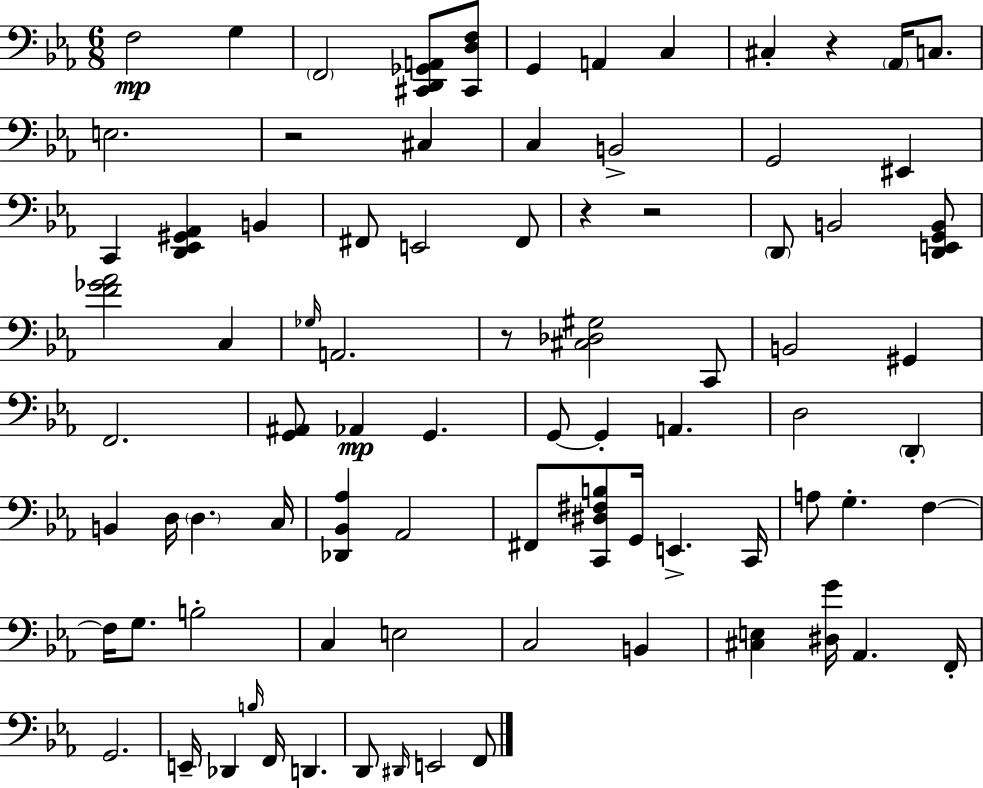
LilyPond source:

{
  \clef bass
  \numericTimeSignature
  \time 6/8
  \key ees \major
  f2\mp g4 | \parenthesize f,2 <cis, d, ges, a,>8 <cis, d f>8 | g,4 a,4 c4 | cis4-. r4 \parenthesize aes,16 c8. | \break e2. | r2 cis4 | c4 b,2-> | g,2 eis,4 | \break c,4 <d, ees, gis, aes,>4 b,4 | fis,8 e,2 fis,8 | r4 r2 | \parenthesize d,8 b,2 <d, e, g, b,>8 | \break <f' ges' aes'>2 c4 | \grace { ges16 } a,2. | r8 <cis des gis>2 c,8 | b,2 gis,4 | \break f,2. | <g, ais,>8 aes,4\mp g,4. | g,8~ g,4-. a,4. | d2 \parenthesize d,4-. | \break b,4 d16 \parenthesize d4. c16 | <des, bes, aes>4 aes,2 | fis,8 <c, dis fis b>8 g,16 e,4.-> c,16 | a8 g4.-. f4~ | \break f16 g8. b2-. | c4 e2 | c2 b,4 | <cis e>4 <dis g'>16 aes,4. f,16-. | \break g,2. | e,16-- des,4 \grace { b16 } f,16 d,4. | d,8 \grace { dis,16 } e,2 f,8 | \bar "|."
}